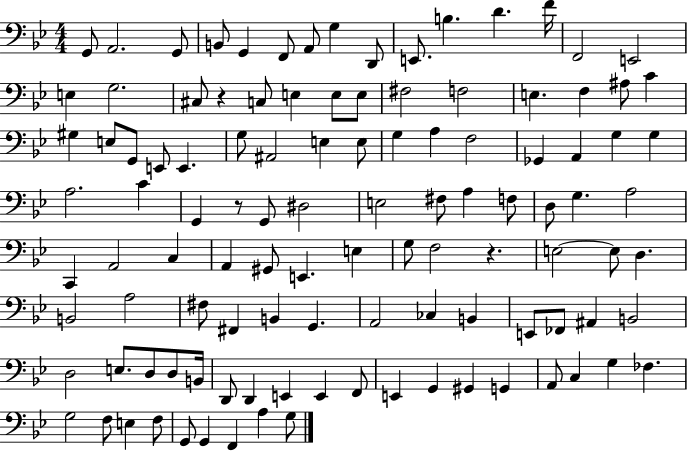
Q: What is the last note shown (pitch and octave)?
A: G3